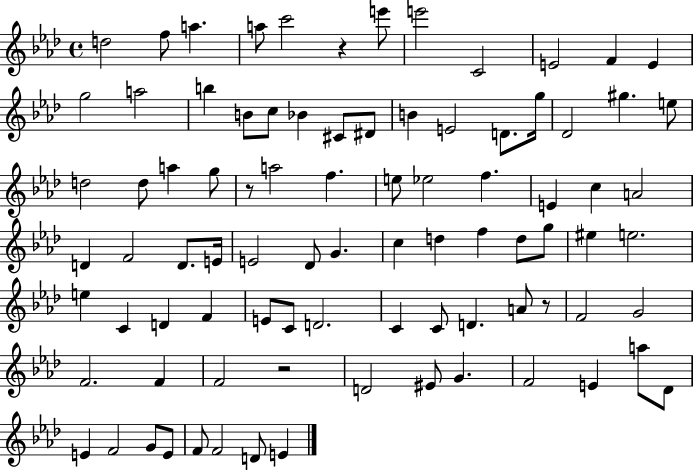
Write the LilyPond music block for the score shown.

{
  \clef treble
  \time 4/4
  \defaultTimeSignature
  \key aes \major
  d''2 f''8 a''4. | a''8 c'''2 r4 e'''8 | e'''2 c'2 | e'2 f'4 e'4 | \break g''2 a''2 | b''4 b'8 c''8 bes'4 cis'8 dis'8 | b'4 e'2 d'8. g''16 | des'2 gis''4. e''8 | \break d''2 d''8 a''4 g''8 | r8 a''2 f''4. | e''8 ees''2 f''4. | e'4 c''4 a'2 | \break d'4 f'2 d'8. e'16 | e'2 des'8 g'4. | c''4 d''4 f''4 d''8 g''8 | eis''4 e''2. | \break e''4 c'4 d'4 f'4 | e'8 c'8 d'2. | c'4 c'8 d'4. a'8 r8 | f'2 g'2 | \break f'2. f'4 | f'2 r2 | d'2 eis'8 g'4. | f'2 e'4 a''8 des'8 | \break e'4 f'2 g'8 e'8 | f'8 f'2 d'8 e'4 | \bar "|."
}